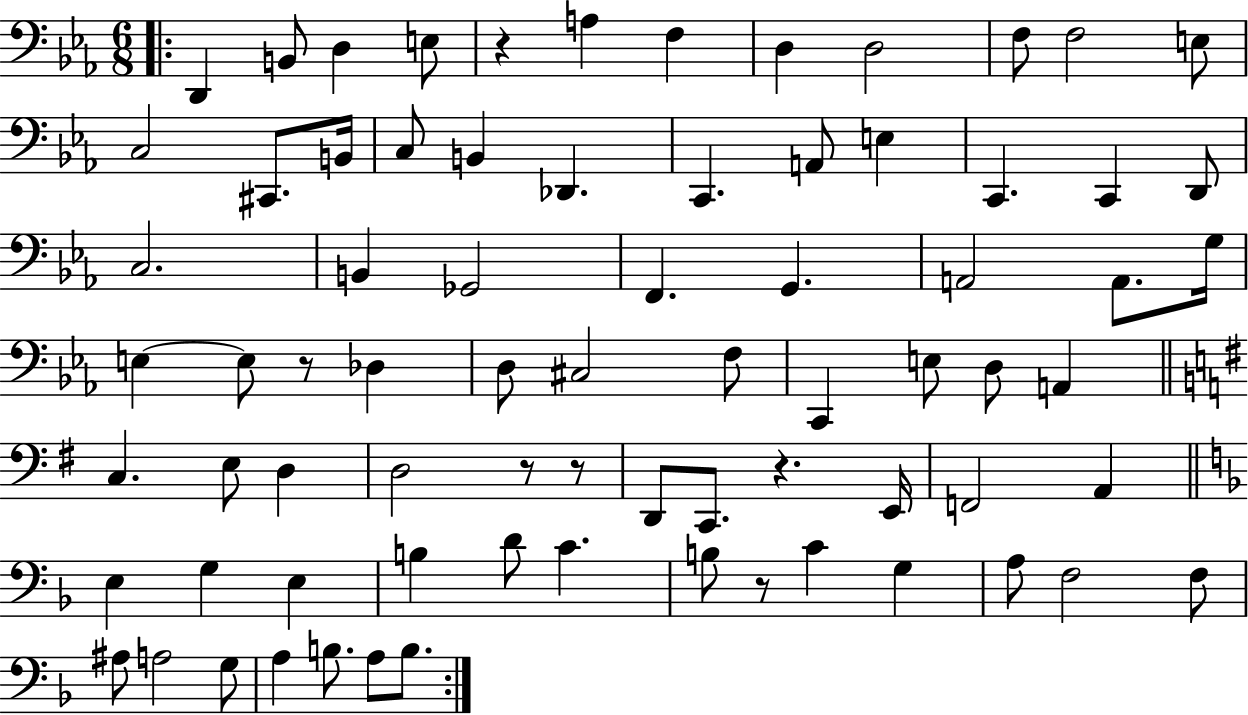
D2/q B2/e D3/q E3/e R/q A3/q F3/q D3/q D3/h F3/e F3/h E3/e C3/h C#2/e. B2/s C3/e B2/q Db2/q. C2/q. A2/e E3/q C2/q. C2/q D2/e C3/h. B2/q Gb2/h F2/q. G2/q. A2/h A2/e. G3/s E3/q E3/e R/e Db3/q D3/e C#3/h F3/e C2/q E3/e D3/e A2/q C3/q. E3/e D3/q D3/h R/e R/e D2/e C2/e. R/q. E2/s F2/h A2/q E3/q G3/q E3/q B3/q D4/e C4/q. B3/e R/e C4/q G3/q A3/e F3/h F3/e A#3/e A3/h G3/e A3/q B3/e. A3/e B3/e.